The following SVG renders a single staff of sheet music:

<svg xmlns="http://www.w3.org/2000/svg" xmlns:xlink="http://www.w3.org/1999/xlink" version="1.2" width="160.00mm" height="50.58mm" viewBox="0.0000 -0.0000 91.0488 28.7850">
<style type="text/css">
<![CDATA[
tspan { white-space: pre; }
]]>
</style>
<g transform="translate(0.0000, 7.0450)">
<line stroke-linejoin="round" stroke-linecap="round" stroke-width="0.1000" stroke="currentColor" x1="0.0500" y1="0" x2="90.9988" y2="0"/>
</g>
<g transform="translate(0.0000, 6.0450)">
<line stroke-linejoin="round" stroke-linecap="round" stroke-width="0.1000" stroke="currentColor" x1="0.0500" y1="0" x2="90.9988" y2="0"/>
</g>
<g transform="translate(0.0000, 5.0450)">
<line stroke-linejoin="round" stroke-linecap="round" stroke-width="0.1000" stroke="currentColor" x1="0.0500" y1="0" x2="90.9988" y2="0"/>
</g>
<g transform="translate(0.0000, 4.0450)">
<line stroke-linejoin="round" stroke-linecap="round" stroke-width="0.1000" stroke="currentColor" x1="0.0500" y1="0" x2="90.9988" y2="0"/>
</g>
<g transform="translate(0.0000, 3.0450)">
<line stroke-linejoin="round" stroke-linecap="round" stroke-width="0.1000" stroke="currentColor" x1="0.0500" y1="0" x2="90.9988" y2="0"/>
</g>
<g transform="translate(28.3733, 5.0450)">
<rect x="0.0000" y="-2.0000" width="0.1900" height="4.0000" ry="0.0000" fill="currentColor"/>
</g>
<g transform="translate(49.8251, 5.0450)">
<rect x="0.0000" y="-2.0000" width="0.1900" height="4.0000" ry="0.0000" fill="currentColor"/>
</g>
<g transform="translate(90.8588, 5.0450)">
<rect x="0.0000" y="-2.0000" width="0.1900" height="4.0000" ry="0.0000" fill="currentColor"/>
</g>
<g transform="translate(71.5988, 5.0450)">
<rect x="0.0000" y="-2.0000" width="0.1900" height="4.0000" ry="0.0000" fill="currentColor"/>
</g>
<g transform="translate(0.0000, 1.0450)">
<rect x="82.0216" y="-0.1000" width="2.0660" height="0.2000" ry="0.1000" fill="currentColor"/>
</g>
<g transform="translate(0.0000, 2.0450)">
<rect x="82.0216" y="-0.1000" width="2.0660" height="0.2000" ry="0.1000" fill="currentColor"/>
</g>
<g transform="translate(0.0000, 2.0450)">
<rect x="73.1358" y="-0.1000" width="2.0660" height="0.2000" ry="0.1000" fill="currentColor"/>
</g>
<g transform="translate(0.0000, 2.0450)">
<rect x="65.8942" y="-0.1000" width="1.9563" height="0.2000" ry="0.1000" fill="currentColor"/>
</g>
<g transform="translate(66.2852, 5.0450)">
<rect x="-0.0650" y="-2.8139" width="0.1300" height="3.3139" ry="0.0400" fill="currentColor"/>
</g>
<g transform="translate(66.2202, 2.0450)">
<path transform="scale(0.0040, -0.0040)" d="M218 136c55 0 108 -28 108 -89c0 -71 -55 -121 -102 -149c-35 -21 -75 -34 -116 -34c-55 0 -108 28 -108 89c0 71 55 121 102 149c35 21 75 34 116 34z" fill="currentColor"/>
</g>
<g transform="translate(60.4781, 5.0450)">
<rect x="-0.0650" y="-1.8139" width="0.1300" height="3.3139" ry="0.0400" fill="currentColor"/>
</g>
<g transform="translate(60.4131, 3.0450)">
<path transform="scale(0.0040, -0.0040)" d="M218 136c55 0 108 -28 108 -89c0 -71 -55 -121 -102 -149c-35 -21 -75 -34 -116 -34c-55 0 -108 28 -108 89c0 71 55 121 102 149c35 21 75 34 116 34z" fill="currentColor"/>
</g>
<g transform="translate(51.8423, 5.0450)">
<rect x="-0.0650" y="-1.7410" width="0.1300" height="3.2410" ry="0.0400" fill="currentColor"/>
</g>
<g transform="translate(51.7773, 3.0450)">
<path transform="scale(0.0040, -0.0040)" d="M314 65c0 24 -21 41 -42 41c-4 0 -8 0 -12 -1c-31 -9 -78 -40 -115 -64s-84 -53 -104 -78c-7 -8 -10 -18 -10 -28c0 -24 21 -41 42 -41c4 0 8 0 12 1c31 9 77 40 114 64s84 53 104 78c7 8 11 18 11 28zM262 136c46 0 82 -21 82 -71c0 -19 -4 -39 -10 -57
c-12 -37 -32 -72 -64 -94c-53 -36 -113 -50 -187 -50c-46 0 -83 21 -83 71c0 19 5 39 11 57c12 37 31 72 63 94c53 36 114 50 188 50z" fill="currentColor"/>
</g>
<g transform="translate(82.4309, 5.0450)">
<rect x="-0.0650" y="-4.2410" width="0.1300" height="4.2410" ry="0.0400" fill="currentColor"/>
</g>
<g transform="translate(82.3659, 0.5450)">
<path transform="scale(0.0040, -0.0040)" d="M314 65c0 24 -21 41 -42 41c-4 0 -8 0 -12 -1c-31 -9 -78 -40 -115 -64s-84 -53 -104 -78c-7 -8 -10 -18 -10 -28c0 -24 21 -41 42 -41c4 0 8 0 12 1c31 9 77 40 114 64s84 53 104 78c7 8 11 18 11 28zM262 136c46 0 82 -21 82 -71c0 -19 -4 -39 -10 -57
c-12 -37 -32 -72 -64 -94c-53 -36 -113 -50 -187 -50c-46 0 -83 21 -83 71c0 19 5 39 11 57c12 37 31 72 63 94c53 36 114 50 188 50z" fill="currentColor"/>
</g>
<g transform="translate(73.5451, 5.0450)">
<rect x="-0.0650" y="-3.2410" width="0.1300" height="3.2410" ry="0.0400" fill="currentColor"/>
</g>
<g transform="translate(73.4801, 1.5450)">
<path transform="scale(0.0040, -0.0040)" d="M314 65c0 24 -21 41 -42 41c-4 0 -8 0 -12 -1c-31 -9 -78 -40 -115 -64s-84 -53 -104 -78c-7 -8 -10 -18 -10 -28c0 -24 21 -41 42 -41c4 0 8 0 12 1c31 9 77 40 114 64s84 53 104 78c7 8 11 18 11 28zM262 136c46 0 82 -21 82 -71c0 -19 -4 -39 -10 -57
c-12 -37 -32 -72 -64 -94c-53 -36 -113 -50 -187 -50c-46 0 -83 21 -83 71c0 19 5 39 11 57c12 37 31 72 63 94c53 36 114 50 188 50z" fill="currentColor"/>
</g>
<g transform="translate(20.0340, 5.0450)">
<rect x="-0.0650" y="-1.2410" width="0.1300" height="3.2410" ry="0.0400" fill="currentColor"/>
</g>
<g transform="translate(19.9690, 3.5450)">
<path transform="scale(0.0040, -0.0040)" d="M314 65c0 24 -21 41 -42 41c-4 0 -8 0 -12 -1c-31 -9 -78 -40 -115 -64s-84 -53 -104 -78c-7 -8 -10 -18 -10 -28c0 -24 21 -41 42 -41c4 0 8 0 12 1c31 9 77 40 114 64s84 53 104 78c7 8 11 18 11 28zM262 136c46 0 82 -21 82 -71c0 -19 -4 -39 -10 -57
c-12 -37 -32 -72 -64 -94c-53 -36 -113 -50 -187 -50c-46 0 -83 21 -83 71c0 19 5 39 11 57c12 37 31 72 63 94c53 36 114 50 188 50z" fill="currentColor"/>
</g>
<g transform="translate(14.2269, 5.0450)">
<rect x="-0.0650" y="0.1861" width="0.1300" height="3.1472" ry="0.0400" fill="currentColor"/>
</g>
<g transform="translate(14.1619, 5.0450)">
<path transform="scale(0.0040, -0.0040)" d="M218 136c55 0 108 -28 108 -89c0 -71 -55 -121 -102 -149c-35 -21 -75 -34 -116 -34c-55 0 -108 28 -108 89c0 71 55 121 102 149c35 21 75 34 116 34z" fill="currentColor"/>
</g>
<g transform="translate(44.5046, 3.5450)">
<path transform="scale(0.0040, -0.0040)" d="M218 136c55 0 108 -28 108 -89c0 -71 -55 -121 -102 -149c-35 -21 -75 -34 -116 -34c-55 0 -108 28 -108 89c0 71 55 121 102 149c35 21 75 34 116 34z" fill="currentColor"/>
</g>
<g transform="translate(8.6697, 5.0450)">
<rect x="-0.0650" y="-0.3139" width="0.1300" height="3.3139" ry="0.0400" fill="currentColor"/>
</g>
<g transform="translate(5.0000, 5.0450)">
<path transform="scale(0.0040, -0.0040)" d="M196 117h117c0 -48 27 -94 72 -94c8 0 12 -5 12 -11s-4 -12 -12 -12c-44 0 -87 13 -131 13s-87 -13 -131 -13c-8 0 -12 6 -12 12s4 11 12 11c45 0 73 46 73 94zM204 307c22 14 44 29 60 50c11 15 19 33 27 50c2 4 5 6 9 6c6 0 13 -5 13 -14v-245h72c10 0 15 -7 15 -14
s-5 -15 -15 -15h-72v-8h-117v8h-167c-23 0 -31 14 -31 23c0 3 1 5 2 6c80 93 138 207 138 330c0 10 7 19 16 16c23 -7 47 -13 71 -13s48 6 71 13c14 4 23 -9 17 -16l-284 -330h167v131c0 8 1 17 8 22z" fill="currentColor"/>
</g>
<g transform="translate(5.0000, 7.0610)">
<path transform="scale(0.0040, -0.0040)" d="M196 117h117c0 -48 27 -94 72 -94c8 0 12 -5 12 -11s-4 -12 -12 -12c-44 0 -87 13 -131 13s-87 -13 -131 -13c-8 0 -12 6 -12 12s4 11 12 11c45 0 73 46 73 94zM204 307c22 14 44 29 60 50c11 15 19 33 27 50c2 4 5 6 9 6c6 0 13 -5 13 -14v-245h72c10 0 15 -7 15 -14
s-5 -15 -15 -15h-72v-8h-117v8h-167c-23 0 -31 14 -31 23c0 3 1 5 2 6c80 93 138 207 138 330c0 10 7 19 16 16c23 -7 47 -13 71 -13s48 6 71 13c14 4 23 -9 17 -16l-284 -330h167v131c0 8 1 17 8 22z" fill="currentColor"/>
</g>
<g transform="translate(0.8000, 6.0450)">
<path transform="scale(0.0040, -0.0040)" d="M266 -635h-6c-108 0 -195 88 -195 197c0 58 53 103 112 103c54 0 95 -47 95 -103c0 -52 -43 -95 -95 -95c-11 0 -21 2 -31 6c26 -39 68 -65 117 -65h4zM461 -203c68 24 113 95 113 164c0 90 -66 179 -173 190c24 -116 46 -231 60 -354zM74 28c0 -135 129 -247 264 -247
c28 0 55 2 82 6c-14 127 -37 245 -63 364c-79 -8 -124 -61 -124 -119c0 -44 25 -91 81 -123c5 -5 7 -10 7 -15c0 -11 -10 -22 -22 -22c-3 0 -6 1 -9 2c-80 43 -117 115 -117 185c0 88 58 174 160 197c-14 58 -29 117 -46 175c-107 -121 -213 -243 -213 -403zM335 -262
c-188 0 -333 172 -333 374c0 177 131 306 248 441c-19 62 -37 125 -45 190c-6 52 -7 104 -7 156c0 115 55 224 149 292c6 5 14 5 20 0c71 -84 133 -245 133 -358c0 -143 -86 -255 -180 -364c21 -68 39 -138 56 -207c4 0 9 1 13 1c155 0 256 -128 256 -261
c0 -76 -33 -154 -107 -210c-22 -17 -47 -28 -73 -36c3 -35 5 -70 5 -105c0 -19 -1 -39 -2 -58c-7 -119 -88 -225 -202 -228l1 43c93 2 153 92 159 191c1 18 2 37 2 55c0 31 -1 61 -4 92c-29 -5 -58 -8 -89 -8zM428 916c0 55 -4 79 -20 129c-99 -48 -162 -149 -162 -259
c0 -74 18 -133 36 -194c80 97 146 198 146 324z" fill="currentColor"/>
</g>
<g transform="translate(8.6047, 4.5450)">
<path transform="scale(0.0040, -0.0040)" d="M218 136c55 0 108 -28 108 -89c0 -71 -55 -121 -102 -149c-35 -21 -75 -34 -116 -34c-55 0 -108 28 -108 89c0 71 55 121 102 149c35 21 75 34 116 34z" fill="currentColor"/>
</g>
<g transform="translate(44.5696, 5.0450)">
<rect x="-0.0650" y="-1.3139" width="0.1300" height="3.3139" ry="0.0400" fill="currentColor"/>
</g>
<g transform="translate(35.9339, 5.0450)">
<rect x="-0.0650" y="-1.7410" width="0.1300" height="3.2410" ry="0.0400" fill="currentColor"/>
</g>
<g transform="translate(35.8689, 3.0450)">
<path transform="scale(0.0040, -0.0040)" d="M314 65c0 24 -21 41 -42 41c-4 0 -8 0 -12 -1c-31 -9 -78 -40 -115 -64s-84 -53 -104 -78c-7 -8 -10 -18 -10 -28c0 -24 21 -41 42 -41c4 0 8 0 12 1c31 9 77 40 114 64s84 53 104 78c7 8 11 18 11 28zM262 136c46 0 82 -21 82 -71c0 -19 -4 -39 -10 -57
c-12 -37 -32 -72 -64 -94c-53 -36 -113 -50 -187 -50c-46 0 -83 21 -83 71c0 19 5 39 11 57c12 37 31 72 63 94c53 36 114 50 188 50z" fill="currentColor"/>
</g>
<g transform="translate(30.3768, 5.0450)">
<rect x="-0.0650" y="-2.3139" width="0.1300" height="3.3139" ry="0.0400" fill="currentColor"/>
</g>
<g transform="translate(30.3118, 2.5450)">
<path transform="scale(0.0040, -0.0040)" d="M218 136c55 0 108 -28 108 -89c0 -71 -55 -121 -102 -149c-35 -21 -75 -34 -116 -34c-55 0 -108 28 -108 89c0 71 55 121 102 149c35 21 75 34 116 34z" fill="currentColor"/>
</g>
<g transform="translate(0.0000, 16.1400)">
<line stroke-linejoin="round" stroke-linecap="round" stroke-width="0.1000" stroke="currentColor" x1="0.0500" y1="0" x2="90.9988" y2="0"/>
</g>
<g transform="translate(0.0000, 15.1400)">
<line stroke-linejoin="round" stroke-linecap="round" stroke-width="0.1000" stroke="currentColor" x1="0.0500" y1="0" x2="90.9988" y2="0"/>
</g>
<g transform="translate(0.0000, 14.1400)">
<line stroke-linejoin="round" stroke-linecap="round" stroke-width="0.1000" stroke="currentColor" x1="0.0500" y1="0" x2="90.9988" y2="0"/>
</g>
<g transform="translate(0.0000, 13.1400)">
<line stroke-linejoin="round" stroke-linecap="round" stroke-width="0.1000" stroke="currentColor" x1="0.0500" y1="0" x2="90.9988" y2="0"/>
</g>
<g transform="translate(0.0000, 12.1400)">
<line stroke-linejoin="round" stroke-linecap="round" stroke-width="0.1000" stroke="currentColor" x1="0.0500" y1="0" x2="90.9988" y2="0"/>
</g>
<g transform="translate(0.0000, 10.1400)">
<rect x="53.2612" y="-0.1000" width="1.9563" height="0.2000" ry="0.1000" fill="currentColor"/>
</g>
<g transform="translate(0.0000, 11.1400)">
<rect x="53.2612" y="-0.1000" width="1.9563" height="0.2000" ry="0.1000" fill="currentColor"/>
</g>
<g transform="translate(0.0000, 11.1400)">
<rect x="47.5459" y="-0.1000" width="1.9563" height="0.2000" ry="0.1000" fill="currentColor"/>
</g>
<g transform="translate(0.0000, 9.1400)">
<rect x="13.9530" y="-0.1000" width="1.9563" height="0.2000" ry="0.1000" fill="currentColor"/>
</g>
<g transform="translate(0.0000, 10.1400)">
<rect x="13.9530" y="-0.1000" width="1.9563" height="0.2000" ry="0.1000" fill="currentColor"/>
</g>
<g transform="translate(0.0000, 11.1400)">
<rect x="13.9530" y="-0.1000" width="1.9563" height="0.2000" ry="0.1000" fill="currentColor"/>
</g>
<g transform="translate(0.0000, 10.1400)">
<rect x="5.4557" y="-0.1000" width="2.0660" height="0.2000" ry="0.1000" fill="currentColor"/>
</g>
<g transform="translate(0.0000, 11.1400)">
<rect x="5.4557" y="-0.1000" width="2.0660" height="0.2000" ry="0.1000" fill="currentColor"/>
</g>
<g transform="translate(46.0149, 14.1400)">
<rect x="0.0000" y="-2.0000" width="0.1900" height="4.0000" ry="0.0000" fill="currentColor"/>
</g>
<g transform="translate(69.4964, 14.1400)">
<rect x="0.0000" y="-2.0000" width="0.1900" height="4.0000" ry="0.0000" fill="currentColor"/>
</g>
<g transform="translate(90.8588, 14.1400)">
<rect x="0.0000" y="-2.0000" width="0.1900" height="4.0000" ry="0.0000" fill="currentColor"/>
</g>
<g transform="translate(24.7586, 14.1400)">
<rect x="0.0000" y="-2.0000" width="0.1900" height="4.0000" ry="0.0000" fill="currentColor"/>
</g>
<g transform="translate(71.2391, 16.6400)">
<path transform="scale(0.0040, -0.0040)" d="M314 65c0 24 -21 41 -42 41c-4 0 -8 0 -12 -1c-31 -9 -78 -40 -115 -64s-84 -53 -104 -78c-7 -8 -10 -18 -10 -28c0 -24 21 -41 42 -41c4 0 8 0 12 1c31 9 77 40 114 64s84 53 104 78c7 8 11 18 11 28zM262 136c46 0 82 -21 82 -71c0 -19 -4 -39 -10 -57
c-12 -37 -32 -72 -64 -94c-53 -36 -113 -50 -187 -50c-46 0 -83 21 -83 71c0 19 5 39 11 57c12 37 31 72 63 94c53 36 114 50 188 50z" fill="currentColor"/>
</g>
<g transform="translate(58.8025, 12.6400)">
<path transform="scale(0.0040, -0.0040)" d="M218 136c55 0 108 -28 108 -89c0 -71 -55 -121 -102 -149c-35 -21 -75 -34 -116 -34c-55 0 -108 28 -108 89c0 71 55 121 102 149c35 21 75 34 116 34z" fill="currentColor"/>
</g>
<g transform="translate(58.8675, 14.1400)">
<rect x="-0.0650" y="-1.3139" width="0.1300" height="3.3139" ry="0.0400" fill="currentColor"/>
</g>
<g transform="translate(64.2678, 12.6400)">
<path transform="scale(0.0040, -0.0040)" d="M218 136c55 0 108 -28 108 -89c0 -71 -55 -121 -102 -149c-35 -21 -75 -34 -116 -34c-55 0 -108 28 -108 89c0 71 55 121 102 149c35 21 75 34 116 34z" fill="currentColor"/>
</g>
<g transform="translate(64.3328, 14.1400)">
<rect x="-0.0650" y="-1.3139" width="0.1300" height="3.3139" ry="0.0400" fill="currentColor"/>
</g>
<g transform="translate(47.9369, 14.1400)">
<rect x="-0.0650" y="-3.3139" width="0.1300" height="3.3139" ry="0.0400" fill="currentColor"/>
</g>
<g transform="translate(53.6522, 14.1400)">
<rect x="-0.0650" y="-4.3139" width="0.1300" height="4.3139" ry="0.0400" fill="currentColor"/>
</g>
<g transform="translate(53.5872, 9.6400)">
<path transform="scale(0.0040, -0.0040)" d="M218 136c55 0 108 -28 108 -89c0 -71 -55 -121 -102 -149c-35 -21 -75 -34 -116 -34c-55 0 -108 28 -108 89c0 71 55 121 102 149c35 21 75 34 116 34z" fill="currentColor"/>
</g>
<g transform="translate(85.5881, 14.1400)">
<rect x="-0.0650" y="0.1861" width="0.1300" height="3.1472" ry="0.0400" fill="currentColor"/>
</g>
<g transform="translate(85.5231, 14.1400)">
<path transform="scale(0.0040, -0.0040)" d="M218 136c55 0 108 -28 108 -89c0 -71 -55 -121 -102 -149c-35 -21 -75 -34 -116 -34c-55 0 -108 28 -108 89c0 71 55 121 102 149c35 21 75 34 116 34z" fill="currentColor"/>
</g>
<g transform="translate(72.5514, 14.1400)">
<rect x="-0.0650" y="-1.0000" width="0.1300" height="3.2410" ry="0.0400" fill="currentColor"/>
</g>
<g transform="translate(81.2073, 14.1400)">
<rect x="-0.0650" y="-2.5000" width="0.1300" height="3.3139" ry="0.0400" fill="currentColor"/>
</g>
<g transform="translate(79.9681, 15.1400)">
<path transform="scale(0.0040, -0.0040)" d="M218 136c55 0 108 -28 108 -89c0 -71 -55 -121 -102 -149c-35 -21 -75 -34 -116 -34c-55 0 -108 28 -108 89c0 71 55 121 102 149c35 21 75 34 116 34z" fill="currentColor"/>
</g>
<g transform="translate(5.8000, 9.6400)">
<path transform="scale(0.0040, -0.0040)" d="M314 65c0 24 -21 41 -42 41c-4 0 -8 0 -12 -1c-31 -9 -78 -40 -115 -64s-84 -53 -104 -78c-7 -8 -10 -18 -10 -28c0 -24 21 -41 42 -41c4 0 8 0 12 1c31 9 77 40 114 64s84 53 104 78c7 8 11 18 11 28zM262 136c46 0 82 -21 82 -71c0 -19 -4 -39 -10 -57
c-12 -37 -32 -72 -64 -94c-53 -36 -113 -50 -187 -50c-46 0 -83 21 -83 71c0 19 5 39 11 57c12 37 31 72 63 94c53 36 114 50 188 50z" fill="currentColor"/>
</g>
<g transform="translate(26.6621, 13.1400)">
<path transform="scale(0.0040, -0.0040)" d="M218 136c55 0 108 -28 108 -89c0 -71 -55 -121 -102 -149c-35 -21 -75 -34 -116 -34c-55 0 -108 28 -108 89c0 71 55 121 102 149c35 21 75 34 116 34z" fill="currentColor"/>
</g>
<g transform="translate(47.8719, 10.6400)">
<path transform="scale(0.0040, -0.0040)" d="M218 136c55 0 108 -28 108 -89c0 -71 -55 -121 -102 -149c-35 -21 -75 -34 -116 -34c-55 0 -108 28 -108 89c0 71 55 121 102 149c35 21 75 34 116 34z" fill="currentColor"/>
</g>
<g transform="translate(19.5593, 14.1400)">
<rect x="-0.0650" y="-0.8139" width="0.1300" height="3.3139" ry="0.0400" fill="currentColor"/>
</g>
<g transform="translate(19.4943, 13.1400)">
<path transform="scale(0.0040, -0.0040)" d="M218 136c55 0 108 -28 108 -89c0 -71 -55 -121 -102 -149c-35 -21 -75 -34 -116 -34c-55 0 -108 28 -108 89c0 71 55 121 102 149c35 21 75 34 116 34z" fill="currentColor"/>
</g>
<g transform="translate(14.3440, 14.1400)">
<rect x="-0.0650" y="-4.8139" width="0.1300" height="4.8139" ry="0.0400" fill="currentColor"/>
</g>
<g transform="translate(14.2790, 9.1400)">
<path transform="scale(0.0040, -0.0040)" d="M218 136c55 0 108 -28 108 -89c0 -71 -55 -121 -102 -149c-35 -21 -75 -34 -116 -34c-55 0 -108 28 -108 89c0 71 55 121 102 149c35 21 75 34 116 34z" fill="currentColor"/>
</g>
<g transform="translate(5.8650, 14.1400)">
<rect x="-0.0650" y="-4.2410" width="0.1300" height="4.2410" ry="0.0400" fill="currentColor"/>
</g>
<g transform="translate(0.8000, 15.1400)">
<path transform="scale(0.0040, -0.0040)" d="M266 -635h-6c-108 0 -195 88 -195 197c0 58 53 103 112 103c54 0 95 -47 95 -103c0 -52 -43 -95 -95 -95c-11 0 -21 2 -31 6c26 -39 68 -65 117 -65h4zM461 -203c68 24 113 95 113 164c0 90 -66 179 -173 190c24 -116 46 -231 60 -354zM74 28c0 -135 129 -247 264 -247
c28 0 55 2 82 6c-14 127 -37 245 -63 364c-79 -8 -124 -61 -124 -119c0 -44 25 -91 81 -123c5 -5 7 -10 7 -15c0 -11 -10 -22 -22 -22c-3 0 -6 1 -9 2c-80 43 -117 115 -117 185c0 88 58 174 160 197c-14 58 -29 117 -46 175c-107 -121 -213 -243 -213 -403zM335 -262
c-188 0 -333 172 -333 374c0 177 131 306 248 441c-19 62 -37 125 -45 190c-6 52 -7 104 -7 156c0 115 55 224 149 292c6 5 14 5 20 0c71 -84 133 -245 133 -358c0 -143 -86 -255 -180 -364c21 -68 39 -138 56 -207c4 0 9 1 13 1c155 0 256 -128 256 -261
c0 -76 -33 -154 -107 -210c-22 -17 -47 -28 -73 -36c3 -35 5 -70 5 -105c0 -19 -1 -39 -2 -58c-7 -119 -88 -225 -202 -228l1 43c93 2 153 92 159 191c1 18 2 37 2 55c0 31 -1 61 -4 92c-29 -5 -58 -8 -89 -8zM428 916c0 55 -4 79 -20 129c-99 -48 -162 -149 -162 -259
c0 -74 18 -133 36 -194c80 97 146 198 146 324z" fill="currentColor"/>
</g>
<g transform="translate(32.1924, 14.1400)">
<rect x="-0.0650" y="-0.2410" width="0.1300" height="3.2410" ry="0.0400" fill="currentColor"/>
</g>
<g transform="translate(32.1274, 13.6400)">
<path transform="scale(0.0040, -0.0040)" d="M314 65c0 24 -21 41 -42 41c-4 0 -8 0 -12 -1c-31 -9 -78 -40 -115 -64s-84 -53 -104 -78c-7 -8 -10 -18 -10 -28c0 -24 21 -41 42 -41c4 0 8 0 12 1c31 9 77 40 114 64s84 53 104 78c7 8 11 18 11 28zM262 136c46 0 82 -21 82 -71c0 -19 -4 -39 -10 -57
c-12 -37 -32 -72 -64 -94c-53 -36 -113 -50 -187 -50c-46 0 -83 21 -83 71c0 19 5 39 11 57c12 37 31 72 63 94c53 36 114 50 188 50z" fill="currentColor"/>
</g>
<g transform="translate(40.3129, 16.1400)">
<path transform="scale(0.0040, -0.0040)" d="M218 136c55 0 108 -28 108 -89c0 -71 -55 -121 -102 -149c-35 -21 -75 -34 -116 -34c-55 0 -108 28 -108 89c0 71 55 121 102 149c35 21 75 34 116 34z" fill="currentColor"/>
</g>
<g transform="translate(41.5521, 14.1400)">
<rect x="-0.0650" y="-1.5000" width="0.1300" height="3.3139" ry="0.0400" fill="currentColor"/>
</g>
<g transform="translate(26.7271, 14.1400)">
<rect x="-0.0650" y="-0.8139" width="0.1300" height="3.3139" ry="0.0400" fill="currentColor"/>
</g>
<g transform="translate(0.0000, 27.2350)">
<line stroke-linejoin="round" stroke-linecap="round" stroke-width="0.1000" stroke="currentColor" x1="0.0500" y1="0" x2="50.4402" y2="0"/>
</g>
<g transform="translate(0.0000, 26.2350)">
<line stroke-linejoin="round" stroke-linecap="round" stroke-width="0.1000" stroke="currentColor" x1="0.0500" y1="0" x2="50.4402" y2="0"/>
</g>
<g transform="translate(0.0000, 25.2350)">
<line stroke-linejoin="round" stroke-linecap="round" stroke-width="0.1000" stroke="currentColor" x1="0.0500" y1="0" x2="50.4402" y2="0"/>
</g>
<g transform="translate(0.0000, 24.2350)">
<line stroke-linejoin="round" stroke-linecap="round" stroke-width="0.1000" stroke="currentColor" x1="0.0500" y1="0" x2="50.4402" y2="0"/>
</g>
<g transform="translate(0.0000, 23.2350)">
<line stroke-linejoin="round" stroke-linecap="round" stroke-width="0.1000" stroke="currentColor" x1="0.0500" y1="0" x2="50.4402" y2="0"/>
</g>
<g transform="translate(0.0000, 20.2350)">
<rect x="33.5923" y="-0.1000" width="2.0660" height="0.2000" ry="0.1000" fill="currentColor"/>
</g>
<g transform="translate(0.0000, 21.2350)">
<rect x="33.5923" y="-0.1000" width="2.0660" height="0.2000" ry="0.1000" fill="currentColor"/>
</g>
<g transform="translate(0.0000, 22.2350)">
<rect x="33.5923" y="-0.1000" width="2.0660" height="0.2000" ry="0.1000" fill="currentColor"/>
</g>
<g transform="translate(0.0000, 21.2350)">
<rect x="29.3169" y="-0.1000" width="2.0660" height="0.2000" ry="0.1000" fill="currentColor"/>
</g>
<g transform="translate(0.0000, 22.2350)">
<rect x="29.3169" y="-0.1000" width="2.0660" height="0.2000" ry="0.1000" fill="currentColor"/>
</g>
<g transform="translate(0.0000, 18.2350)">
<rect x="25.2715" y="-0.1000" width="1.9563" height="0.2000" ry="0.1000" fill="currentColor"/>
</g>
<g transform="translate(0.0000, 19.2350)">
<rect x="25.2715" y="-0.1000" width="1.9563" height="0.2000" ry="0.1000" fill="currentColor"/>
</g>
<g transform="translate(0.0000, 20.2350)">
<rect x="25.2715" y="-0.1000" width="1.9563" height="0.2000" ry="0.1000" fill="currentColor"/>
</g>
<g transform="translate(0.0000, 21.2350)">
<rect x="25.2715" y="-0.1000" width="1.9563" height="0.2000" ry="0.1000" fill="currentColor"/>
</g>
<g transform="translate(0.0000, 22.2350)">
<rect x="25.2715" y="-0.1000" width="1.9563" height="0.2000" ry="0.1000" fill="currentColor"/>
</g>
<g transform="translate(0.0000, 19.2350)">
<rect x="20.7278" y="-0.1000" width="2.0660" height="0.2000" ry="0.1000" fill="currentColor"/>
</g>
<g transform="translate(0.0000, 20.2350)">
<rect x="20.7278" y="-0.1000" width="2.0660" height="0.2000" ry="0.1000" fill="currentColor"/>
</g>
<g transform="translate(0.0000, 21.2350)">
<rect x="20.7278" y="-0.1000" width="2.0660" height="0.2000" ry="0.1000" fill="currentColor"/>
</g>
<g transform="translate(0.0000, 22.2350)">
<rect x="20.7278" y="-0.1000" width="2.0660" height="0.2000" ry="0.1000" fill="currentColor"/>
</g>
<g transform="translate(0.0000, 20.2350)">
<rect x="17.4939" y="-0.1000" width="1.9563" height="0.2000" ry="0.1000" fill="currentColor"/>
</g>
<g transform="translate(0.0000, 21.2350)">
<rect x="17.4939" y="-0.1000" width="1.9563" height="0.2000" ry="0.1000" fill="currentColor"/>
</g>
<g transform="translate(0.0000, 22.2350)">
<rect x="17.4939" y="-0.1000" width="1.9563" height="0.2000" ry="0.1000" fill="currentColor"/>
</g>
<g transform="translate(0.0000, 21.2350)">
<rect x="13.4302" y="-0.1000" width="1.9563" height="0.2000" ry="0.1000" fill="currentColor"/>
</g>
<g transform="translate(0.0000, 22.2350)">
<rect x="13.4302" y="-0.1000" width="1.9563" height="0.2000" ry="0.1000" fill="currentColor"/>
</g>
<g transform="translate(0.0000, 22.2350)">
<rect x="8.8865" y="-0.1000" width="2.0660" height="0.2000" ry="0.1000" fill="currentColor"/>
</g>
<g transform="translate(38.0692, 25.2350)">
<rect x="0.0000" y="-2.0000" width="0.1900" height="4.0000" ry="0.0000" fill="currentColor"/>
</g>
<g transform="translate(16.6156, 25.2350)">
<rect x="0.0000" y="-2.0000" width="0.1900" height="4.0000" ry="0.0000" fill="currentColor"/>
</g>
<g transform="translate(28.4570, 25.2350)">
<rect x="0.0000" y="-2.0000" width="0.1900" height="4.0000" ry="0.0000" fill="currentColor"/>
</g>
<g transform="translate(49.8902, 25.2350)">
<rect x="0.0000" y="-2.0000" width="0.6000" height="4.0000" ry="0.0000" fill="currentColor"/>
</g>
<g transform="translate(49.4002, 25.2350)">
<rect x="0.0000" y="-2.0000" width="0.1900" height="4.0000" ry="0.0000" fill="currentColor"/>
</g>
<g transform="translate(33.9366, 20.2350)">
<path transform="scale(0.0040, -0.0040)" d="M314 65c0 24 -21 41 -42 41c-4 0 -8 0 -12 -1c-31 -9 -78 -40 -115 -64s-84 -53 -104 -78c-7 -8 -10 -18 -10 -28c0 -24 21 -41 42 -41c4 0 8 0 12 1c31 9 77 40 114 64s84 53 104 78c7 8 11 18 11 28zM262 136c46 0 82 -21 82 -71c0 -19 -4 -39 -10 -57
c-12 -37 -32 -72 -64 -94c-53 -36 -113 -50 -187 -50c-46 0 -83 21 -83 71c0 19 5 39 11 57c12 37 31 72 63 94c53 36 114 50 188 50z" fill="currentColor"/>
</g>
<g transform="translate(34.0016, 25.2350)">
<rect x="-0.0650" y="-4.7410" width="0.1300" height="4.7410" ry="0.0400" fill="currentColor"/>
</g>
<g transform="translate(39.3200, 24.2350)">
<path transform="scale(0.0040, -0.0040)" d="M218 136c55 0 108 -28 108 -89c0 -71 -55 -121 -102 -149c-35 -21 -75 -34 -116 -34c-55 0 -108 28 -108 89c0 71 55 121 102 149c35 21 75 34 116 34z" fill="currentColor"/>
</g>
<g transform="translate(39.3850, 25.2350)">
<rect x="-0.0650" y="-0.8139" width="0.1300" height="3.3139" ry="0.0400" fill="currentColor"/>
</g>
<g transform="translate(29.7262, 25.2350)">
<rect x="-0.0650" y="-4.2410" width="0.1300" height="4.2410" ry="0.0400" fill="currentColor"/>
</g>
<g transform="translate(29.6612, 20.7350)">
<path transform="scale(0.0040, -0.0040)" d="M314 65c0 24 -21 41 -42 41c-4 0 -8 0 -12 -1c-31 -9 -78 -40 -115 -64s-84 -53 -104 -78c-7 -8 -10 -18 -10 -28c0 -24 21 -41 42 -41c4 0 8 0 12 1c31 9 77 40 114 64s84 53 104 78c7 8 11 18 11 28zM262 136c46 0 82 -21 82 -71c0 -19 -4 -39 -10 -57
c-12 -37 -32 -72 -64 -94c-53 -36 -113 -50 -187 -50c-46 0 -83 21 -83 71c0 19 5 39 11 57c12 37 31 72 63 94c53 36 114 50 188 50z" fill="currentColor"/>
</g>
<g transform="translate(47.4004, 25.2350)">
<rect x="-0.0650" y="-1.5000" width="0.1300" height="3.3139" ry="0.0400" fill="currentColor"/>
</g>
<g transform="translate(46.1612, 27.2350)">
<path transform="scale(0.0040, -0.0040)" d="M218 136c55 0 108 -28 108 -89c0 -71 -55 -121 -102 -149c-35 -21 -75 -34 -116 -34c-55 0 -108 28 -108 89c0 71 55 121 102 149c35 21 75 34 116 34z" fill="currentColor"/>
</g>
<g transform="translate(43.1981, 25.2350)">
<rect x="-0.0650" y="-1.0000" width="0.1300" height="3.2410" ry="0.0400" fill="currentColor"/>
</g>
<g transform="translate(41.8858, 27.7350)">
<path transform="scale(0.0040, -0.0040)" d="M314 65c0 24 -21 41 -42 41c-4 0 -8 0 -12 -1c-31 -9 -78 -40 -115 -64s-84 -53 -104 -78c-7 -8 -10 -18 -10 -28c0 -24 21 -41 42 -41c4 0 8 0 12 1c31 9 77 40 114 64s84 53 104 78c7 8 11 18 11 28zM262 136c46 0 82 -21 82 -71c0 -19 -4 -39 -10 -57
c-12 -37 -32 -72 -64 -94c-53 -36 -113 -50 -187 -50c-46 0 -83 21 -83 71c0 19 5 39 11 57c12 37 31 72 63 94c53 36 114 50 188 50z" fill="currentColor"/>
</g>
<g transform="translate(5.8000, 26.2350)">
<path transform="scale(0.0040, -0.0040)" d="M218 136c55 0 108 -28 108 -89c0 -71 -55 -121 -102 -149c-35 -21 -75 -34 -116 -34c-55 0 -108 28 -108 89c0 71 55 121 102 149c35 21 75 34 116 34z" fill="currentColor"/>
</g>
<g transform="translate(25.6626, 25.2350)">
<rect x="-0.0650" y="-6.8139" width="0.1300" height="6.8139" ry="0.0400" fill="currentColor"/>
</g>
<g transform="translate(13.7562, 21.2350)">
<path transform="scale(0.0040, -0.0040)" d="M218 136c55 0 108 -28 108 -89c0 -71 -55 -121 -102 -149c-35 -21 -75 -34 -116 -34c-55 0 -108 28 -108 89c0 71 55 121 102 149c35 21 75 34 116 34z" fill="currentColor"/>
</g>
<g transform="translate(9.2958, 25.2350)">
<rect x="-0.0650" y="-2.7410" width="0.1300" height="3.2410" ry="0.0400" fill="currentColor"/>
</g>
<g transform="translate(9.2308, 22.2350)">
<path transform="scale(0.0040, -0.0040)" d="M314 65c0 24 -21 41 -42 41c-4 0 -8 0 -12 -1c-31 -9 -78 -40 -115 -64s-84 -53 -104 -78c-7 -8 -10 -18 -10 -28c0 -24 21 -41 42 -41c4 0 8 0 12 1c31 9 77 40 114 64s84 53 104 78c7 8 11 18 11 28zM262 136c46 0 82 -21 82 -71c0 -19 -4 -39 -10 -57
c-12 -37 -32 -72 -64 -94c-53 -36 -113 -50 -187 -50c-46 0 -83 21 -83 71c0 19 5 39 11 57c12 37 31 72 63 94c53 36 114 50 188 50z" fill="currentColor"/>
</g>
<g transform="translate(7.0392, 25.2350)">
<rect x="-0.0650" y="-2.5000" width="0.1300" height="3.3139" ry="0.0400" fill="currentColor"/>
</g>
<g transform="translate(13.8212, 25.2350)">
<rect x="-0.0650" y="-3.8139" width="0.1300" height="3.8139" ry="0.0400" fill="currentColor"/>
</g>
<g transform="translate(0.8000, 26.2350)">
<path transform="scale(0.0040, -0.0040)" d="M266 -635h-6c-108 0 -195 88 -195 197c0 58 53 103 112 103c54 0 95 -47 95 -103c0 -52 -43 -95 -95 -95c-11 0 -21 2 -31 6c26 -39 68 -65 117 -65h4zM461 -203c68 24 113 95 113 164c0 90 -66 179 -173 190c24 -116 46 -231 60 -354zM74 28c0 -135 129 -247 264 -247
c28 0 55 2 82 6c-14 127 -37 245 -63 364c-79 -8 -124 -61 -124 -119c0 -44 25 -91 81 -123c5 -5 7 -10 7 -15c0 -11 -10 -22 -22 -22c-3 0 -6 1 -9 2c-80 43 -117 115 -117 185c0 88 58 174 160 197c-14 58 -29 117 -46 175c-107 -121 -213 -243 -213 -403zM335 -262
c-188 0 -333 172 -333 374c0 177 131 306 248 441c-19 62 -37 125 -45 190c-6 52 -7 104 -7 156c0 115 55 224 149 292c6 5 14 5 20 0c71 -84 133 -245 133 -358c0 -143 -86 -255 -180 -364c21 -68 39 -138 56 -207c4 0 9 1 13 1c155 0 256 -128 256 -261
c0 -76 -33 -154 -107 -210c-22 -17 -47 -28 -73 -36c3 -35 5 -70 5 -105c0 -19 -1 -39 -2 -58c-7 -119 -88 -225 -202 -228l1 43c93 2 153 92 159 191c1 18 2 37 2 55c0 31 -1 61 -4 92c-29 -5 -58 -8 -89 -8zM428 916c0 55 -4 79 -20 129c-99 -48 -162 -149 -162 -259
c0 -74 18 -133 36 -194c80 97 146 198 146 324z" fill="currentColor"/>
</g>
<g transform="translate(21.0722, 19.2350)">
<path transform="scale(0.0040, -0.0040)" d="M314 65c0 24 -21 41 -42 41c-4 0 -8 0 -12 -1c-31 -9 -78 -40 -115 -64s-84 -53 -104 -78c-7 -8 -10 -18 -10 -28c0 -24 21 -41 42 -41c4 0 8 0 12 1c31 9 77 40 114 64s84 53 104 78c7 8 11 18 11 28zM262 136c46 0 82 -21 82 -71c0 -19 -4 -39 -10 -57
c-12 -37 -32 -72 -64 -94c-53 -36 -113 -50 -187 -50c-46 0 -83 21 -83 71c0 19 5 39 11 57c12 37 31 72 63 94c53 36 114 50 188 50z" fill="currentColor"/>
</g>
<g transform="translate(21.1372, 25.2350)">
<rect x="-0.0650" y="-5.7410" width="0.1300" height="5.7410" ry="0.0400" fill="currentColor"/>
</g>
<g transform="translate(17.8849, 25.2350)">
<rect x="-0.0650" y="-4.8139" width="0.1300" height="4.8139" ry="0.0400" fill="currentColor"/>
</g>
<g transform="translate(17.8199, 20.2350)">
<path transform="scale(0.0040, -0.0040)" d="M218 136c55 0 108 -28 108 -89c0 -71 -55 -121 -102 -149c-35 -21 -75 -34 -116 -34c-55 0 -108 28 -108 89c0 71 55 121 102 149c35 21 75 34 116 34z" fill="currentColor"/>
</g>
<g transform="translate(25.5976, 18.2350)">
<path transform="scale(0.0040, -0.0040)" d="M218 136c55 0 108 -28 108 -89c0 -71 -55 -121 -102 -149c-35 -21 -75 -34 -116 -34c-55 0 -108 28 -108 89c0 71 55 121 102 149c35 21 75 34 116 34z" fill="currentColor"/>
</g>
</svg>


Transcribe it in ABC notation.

X:1
T:
M:4/4
L:1/8
K:C
c2 B2 e4 | g2 f4 e2 | f4 f2 a2 | b4 d'4 |
d'4 e'2 d2 | d2 c4 E2 | b2 d'2 e2 e2 | D4 G2 B2 |
G2 a4 c'2 | e'2 g'4 b'2 | d'4 e'4 | d2 D4 E2 |]